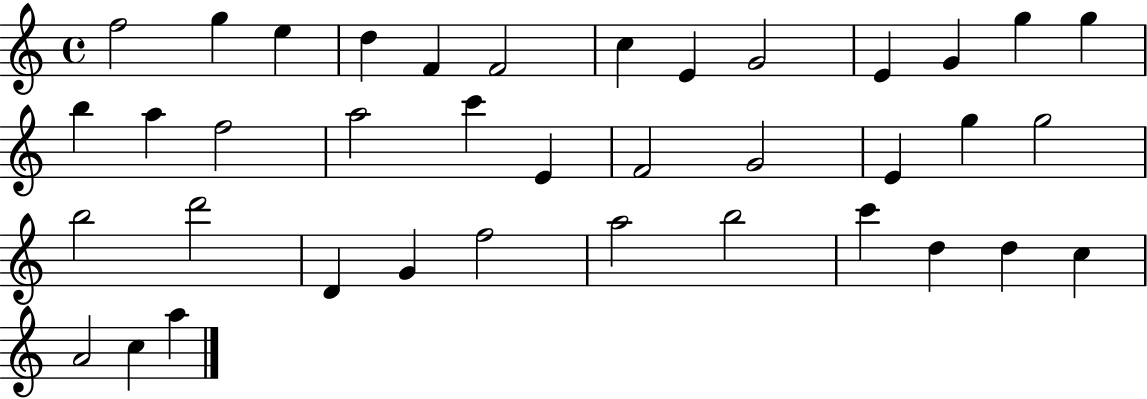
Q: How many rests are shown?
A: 0